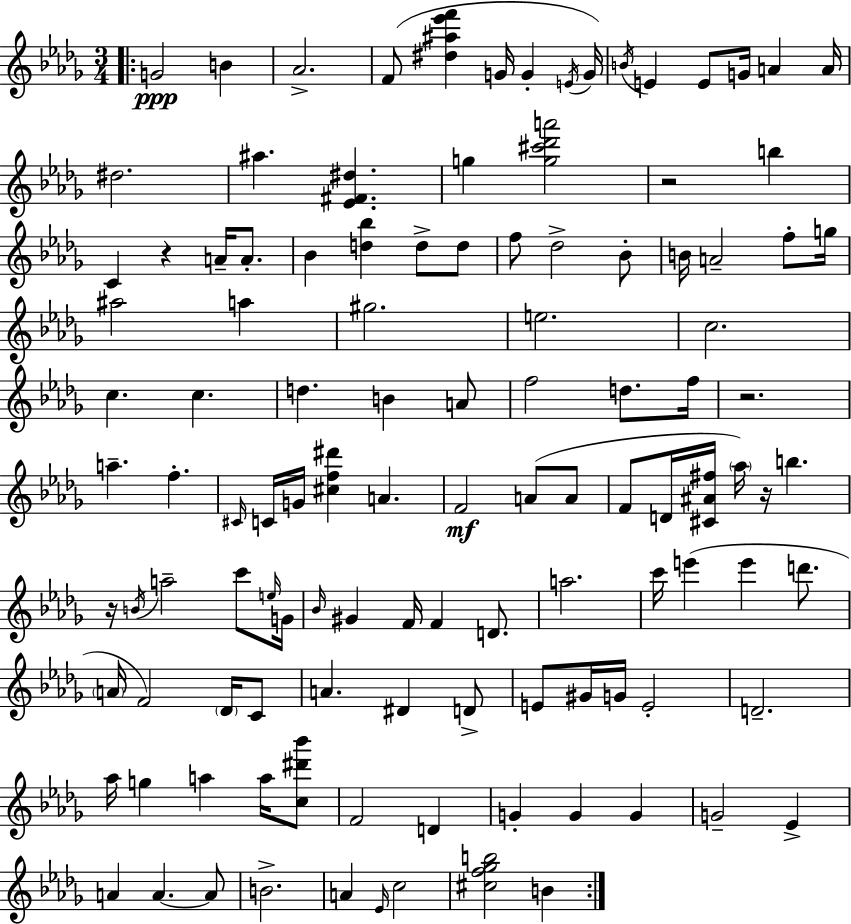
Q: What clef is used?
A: treble